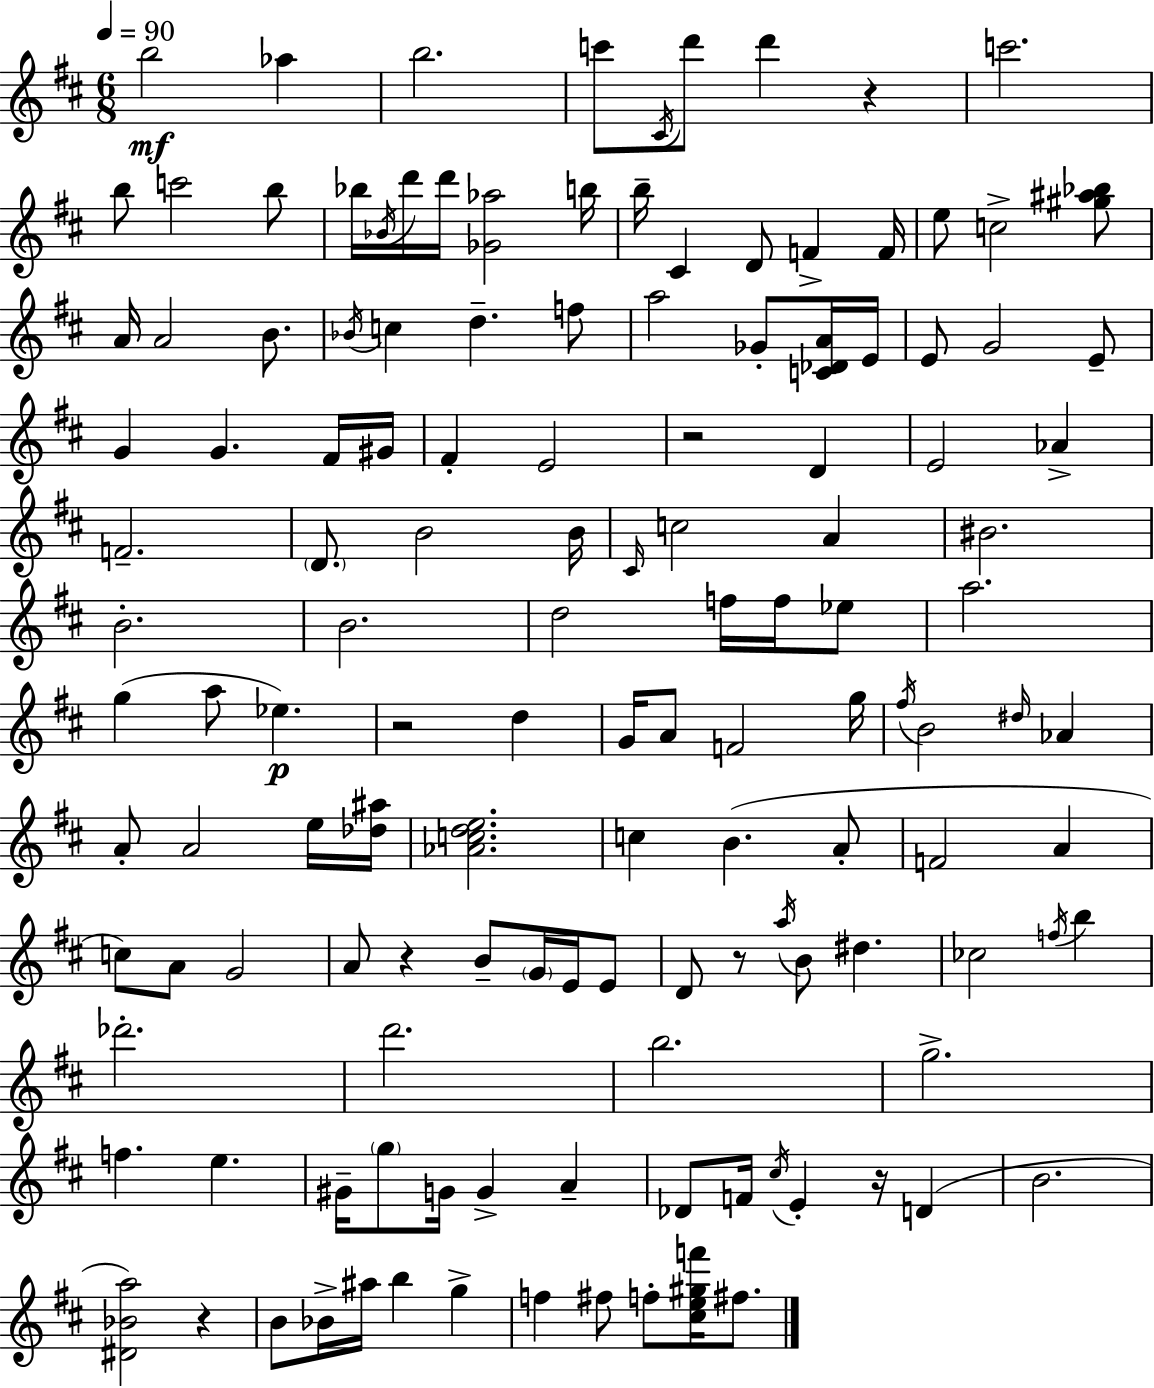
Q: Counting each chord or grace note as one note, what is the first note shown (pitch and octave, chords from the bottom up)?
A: B5